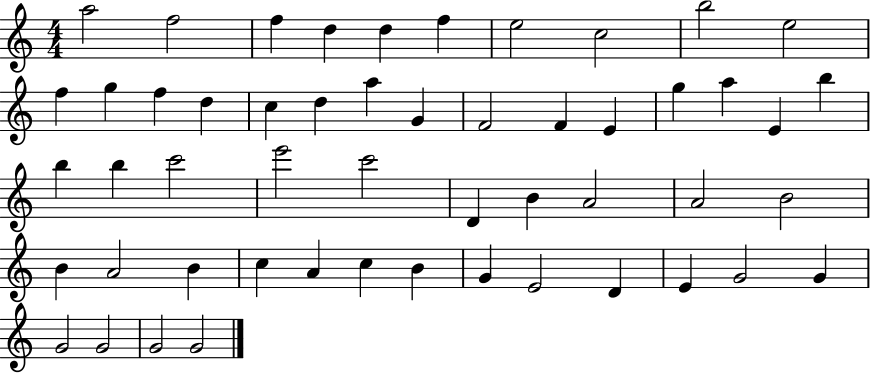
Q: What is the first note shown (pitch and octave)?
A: A5